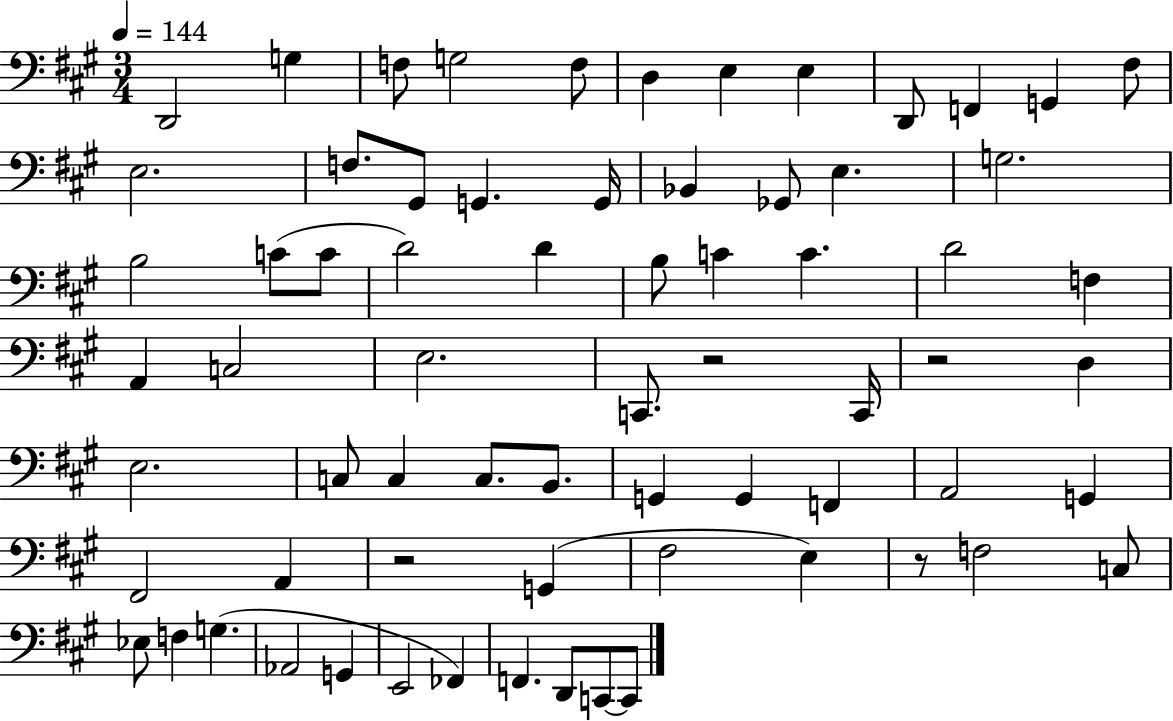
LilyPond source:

{
  \clef bass
  \numericTimeSignature
  \time 3/4
  \key a \major
  \tempo 4 = 144
  d,2 g4 | f8 g2 f8 | d4 e4 e4 | d,8 f,4 g,4 fis8 | \break e2. | f8. gis,8 g,4. g,16 | bes,4 ges,8 e4. | g2. | \break b2 c'8( c'8 | d'2) d'4 | b8 c'4 c'4. | d'2 f4 | \break a,4 c2 | e2. | c,8. r2 c,16 | r2 d4 | \break e2. | c8 c4 c8. b,8. | g,4 g,4 f,4 | a,2 g,4 | \break fis,2 a,4 | r2 g,4( | fis2 e4) | r8 f2 c8 | \break ees8 f4 g4.( | aes,2 g,4 | e,2 fes,4) | f,4. d,8 c,8~ c,8 | \break \bar "|."
}